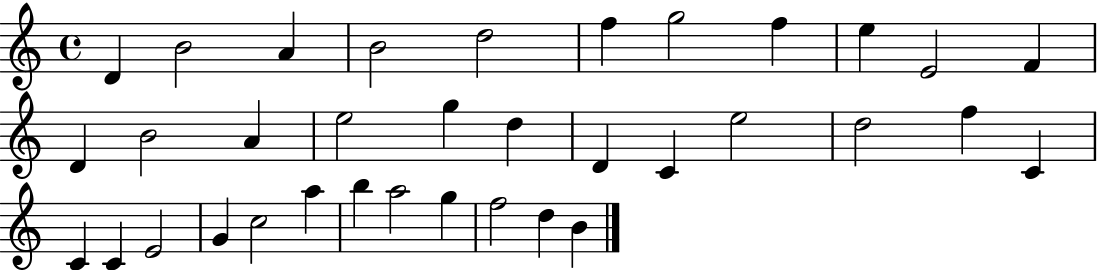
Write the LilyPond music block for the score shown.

{
  \clef treble
  \time 4/4
  \defaultTimeSignature
  \key c \major
  d'4 b'2 a'4 | b'2 d''2 | f''4 g''2 f''4 | e''4 e'2 f'4 | \break d'4 b'2 a'4 | e''2 g''4 d''4 | d'4 c'4 e''2 | d''2 f''4 c'4 | \break c'4 c'4 e'2 | g'4 c''2 a''4 | b''4 a''2 g''4 | f''2 d''4 b'4 | \break \bar "|."
}